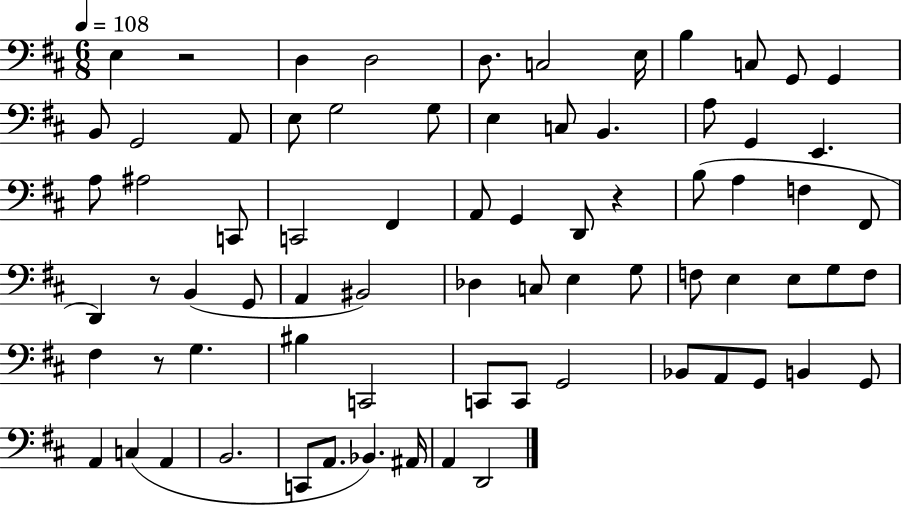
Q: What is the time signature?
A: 6/8